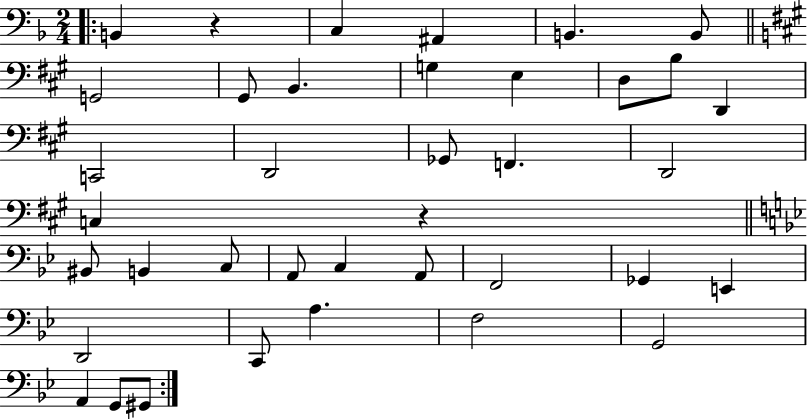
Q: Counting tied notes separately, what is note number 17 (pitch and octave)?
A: F2